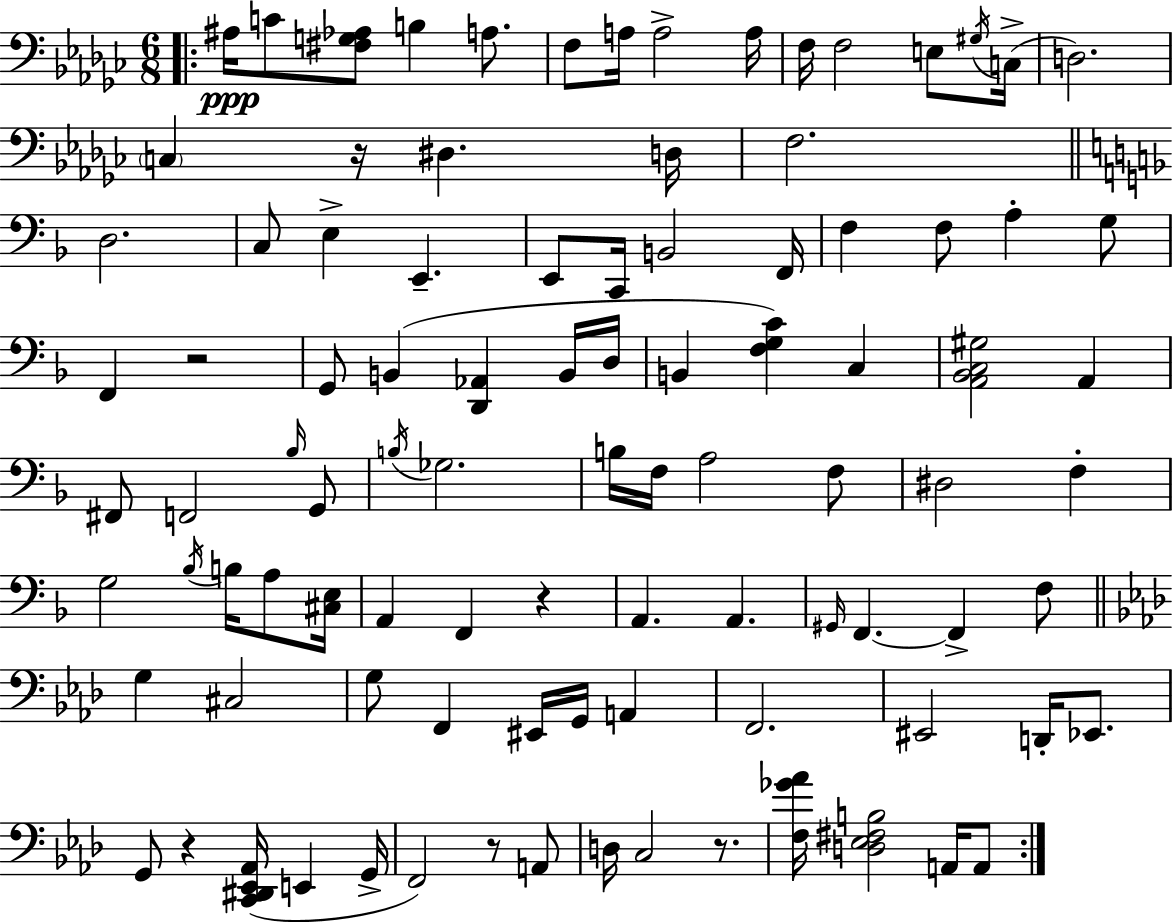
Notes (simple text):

A#3/s C4/e [F#3,G3,Ab3]/e B3/q A3/e. F3/e A3/s A3/h A3/s F3/s F3/h E3/e {G#3/s} C3/s D3/h. C3/q R/s D#3/q. D3/s F3/h. D3/h. C3/e E3/q E2/q. E2/e C2/s B2/h F2/s F3/q F3/e A3/q G3/e F2/q R/h G2/e B2/q [D2,Ab2]/q B2/s D3/s B2/q [F3,G3,C4]/q C3/q [A2,Bb2,C3,G#3]/h A2/q F#2/e F2/h {Bb3/s} G2/e {B3/s} Gb3/h. B3/s F3/s A3/h F3/e D#3/h F3/q G3/h {Bb3/s} B3/s A3/e [C#3,E3]/s A2/q F2/q R/q A2/q. A2/q. {G#2/s} F2/q. F2/q F3/e G3/q C#3/h G3/e F2/q E#2/s G2/s A2/q F2/h. E#2/h D2/s Eb2/e. G2/e R/q [C2,D#2,Eb2,Ab2]/s E2/q G2/s F2/h R/e A2/e D3/s C3/h R/e. [F3,Gb4,Ab4]/s [D3,Eb3,F#3,B3]/h A2/s A2/e